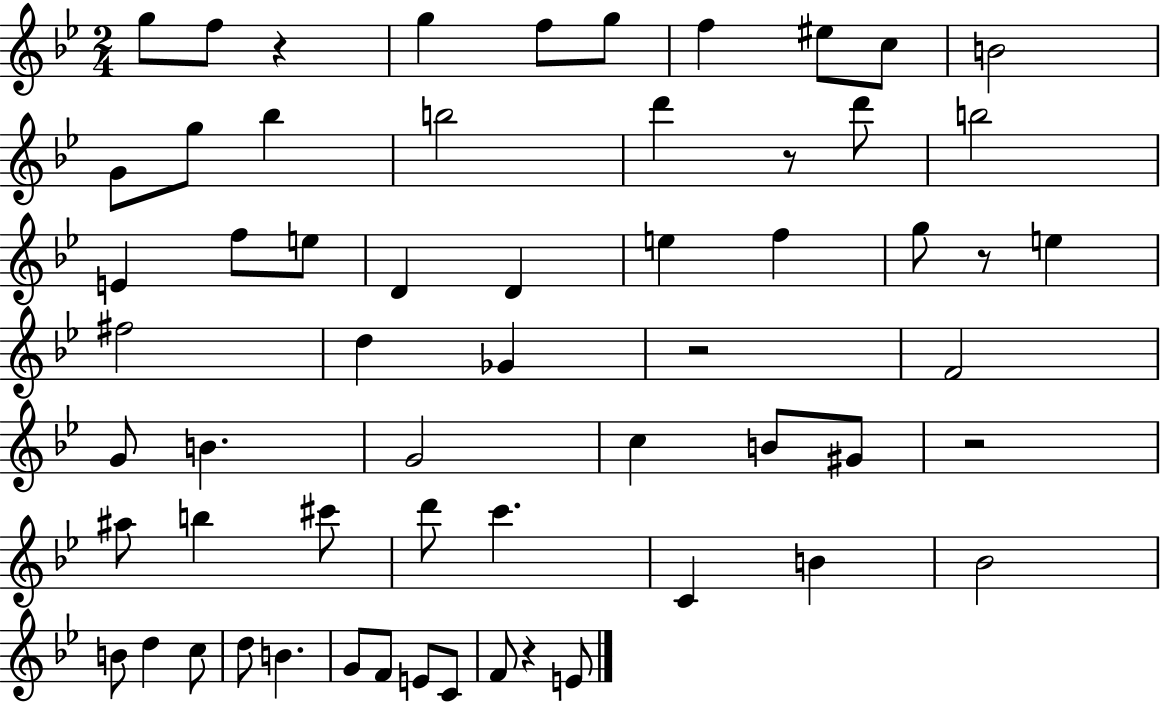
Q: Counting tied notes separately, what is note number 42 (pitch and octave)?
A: B4